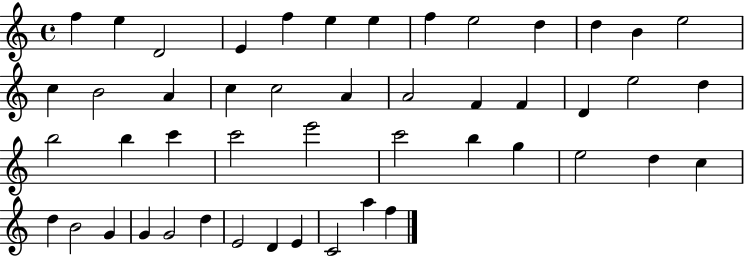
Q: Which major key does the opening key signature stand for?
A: C major